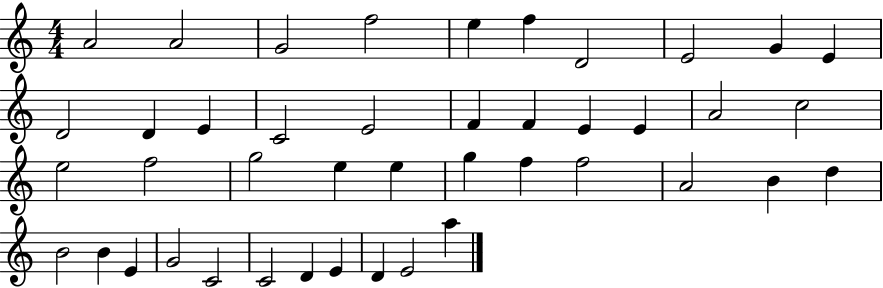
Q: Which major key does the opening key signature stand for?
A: C major